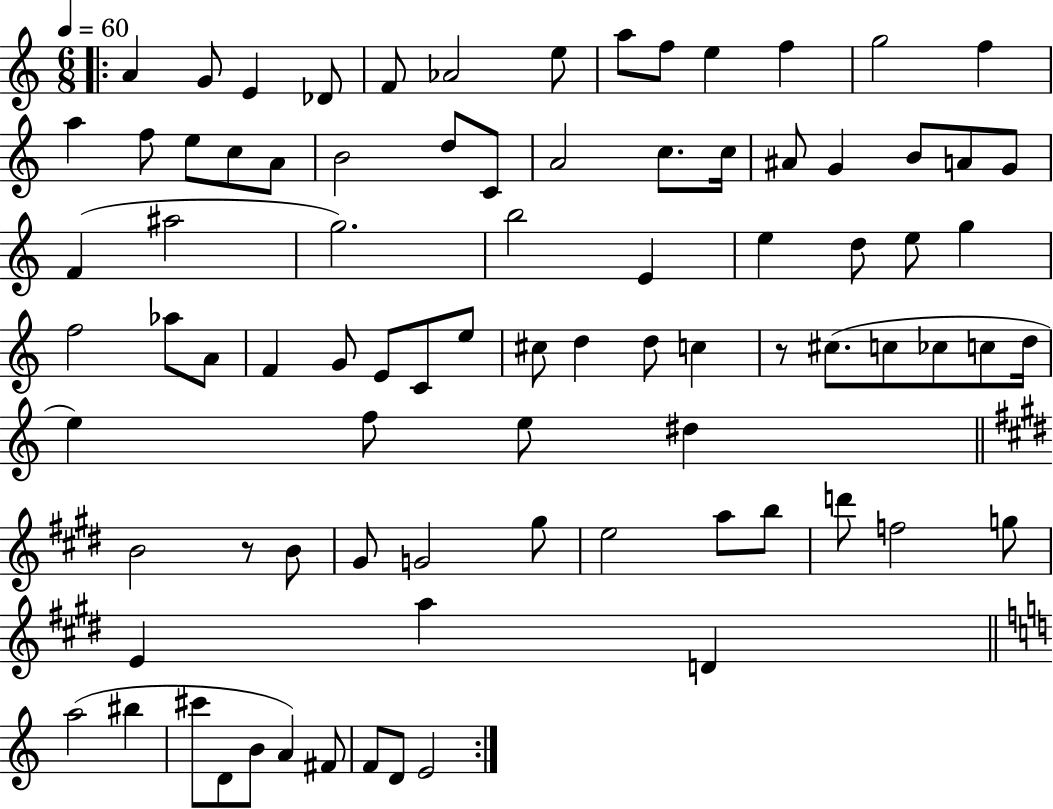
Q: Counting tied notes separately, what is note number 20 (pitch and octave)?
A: D5